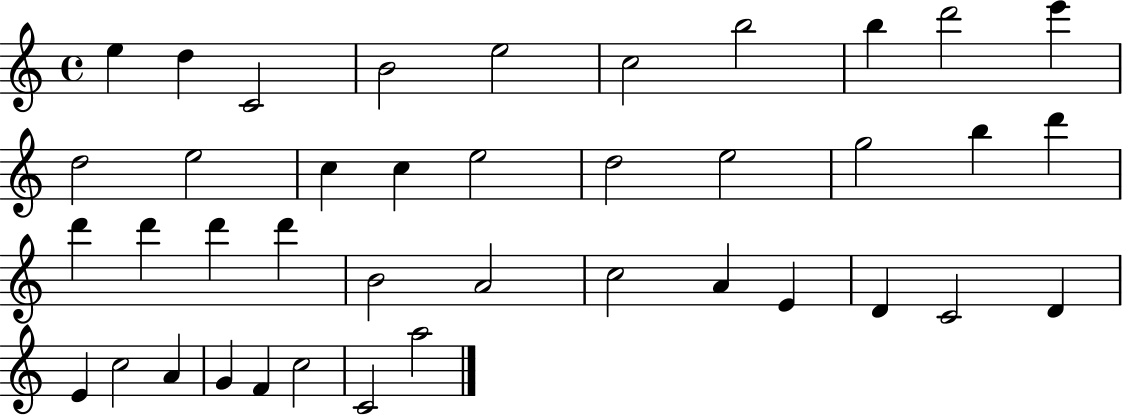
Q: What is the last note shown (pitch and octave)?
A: A5